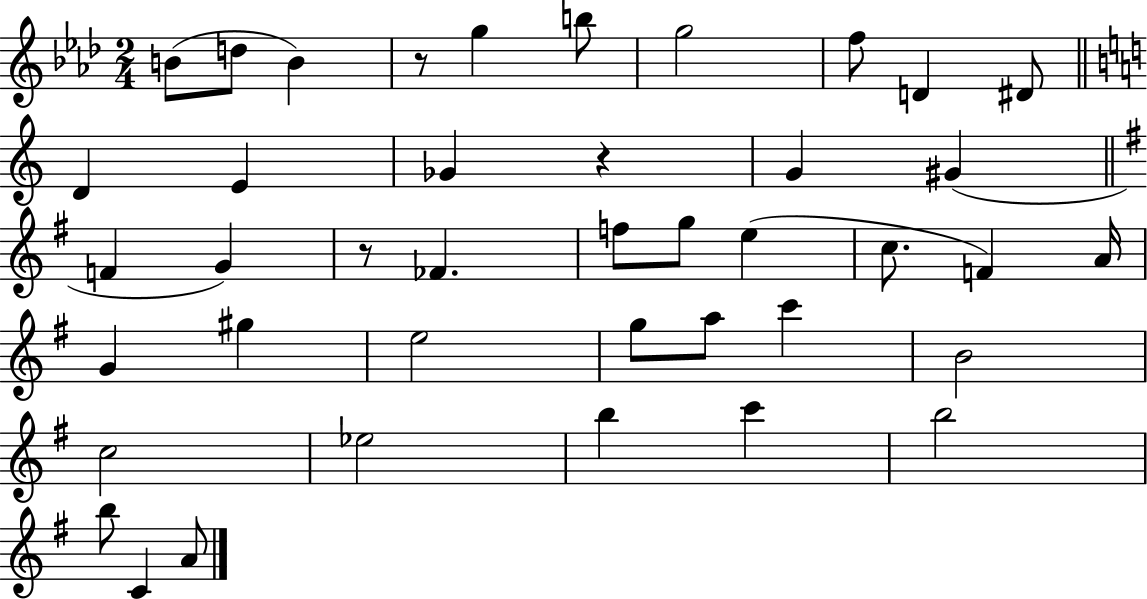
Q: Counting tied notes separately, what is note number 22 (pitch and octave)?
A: F4